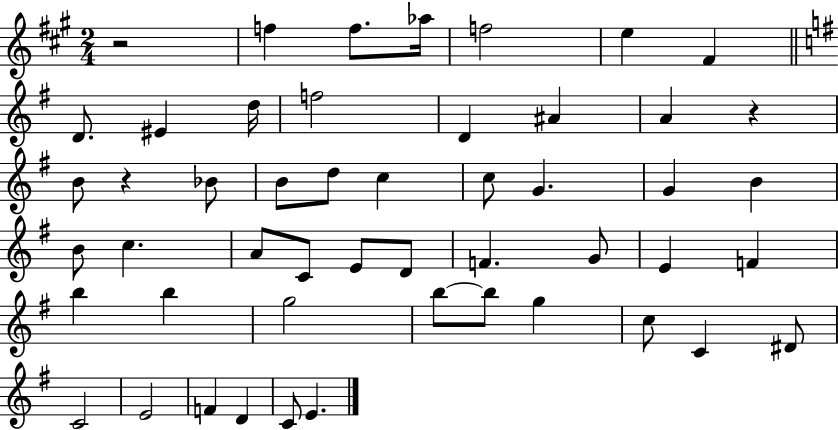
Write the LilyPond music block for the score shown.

{
  \clef treble
  \numericTimeSignature
  \time 2/4
  \key a \major
  r2 | f''4 f''8. aes''16 | f''2 | e''4 fis'4 | \break \bar "||" \break \key e \minor d'8. eis'4 d''16 | f''2 | d'4 ais'4 | a'4 r4 | \break b'8 r4 bes'8 | b'8 d''8 c''4 | c''8 g'4. | g'4 b'4 | \break b'8 c''4. | a'8 c'8 e'8 d'8 | f'4. g'8 | e'4 f'4 | \break b''4 b''4 | g''2 | b''8~ b''8 g''4 | c''8 c'4 dis'8 | \break c'2 | e'2 | f'4 d'4 | c'8 e'4. | \break \bar "|."
}